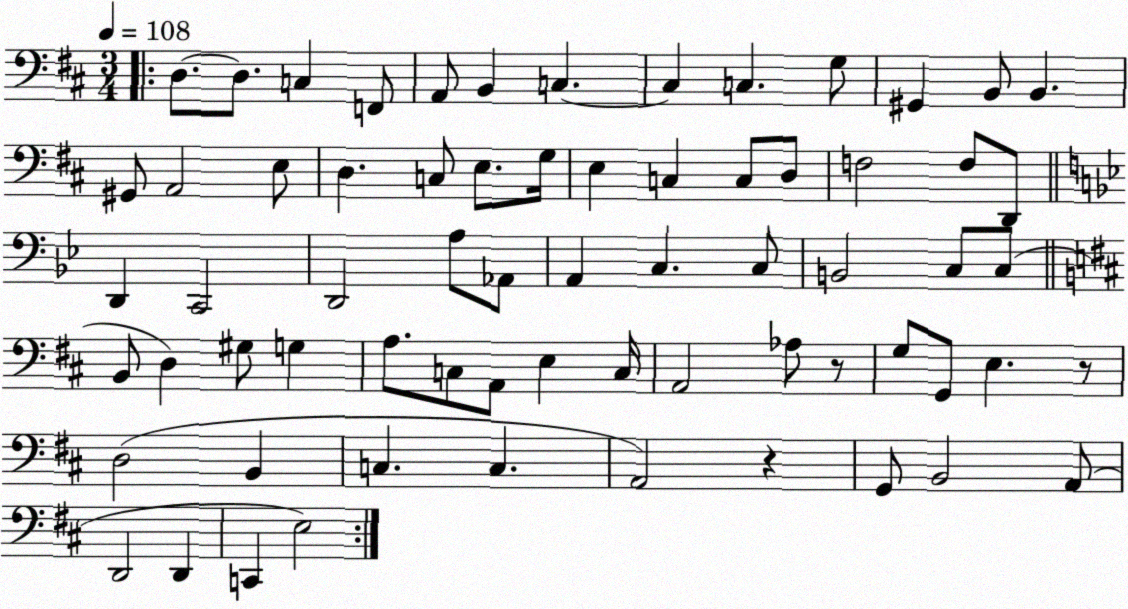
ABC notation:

X:1
T:
M:3/4
L:1/8
Q:1/4=108
K:D clef=bass
|: D,3/2- D,3/2 =C,2 =F,, | A,, B,,2 =C,3- | =C,2 =C,3 G, | ^G,,2 B,, B,,3 |
^G,, A,,4 E, | D,3 =C, E,3/2 G,/2 | E,2 =C,2 =C, D, | =F,4 =F, D,, ||
K:Bb clef=bass
D,,2 C,,4 | D,,4 A, _A,, | A,,2 C,3 C, | =B,,4 C, (C, ||
K:D clef=bass
B,, D,2) ^G, =G,2 | A,3/2 =C, A,, E,2 =C,/2 | A,,4 _A, z | G, G,, E,3 z |
(D,4 B,,2 | =C,3 =C,3 | A,,4) z2 | G,, B,,4 (A,, |
D,,4 D,,2 | =C,,2 E,4) :|